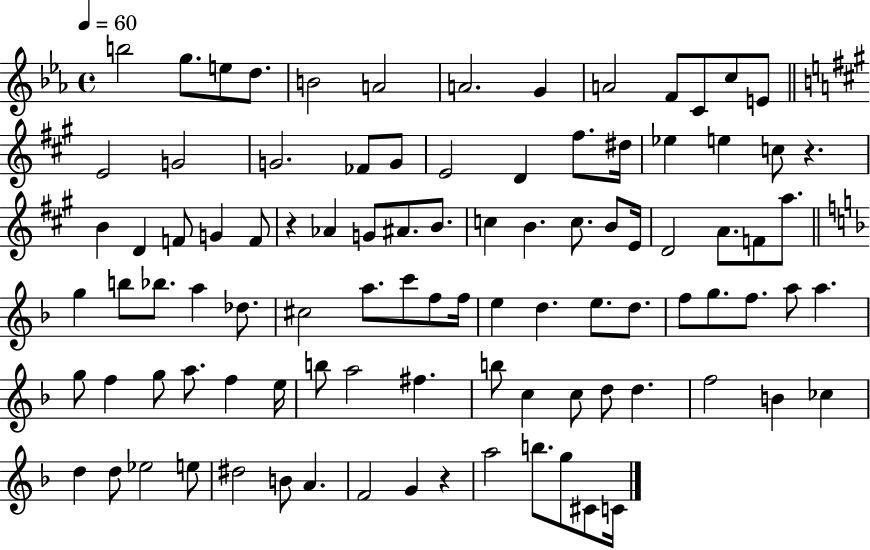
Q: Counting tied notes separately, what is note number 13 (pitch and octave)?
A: E4